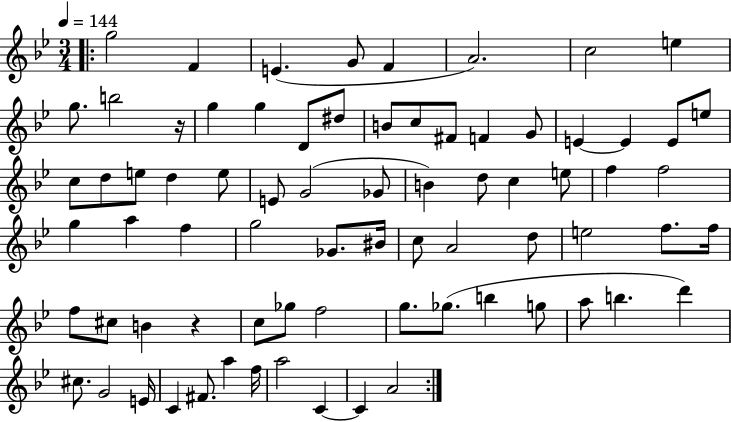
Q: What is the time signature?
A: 3/4